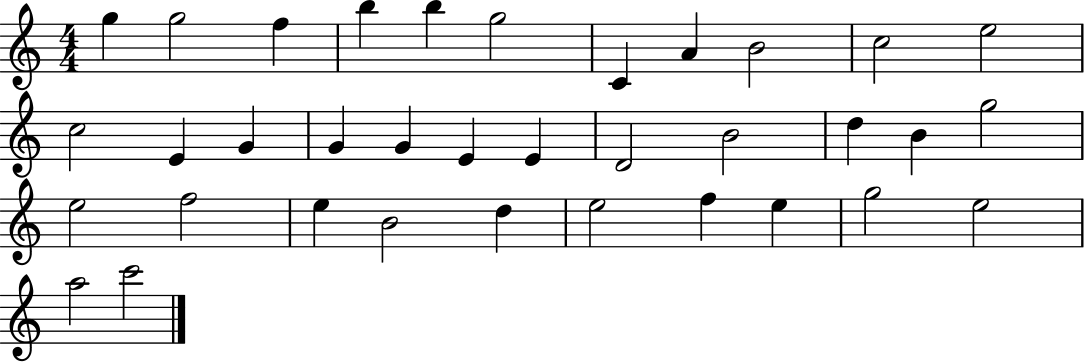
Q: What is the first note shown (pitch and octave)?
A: G5